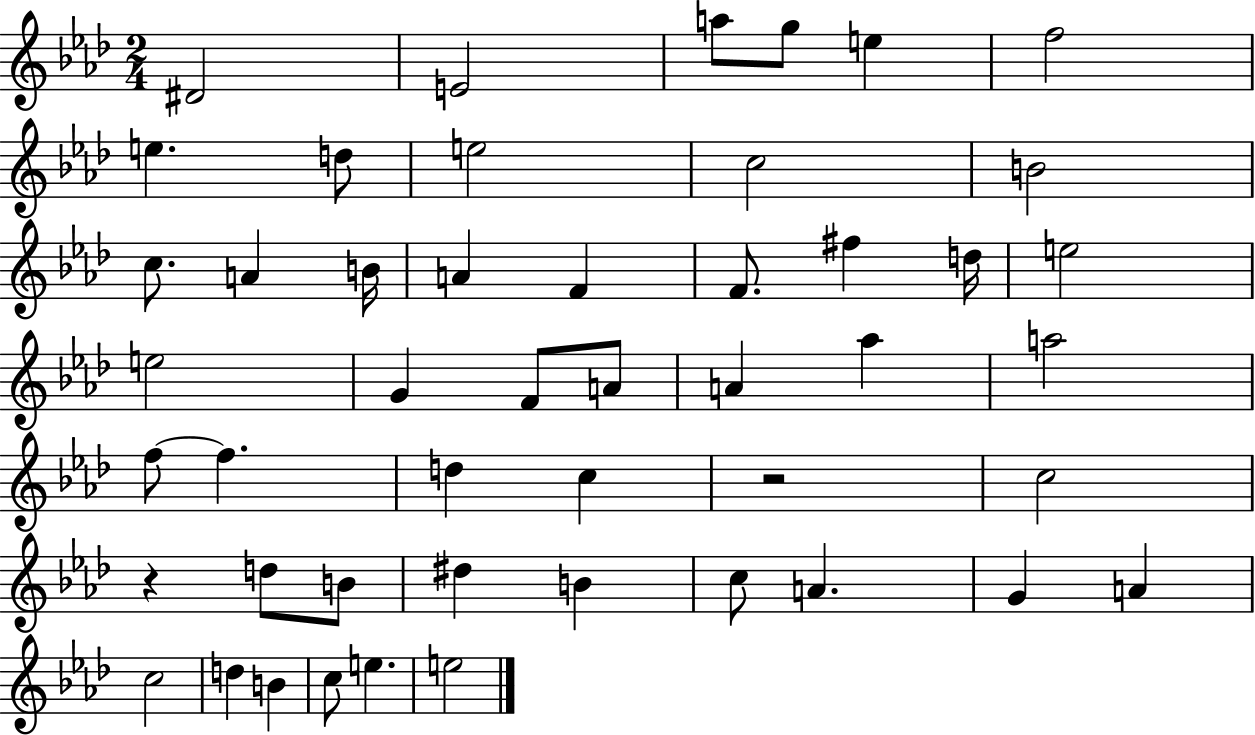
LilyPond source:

{
  \clef treble
  \numericTimeSignature
  \time 2/4
  \key aes \major
  dis'2 | e'2 | a''8 g''8 e''4 | f''2 | \break e''4. d''8 | e''2 | c''2 | b'2 | \break c''8. a'4 b'16 | a'4 f'4 | f'8. fis''4 d''16 | e''2 | \break e''2 | g'4 f'8 a'8 | a'4 aes''4 | a''2 | \break f''8~ f''4. | d''4 c''4 | r2 | c''2 | \break r4 d''8 b'8 | dis''4 b'4 | c''8 a'4. | g'4 a'4 | \break c''2 | d''4 b'4 | c''8 e''4. | e''2 | \break \bar "|."
}